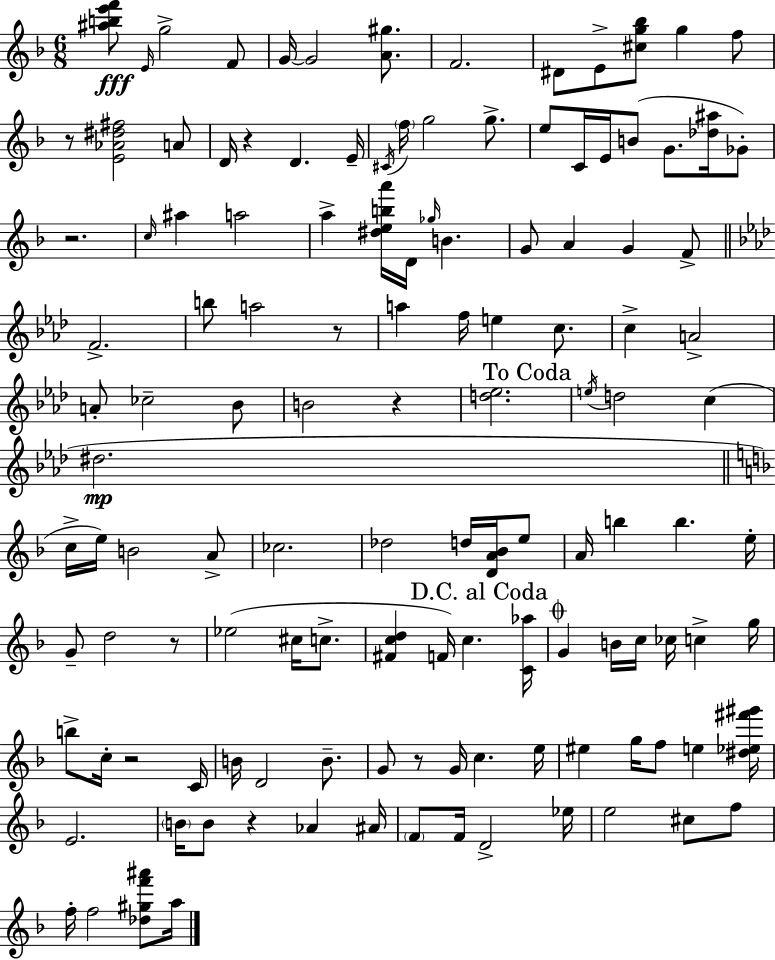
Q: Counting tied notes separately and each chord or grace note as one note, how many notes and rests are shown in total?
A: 127